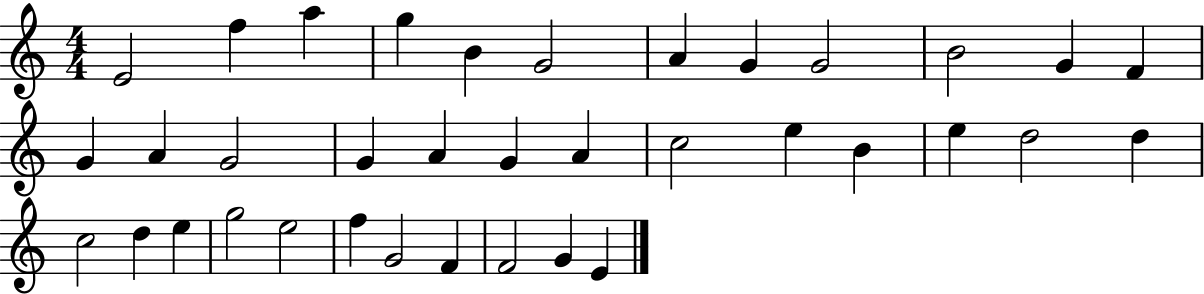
{
  \clef treble
  \numericTimeSignature
  \time 4/4
  \key c \major
  e'2 f''4 a''4 | g''4 b'4 g'2 | a'4 g'4 g'2 | b'2 g'4 f'4 | \break g'4 a'4 g'2 | g'4 a'4 g'4 a'4 | c''2 e''4 b'4 | e''4 d''2 d''4 | \break c''2 d''4 e''4 | g''2 e''2 | f''4 g'2 f'4 | f'2 g'4 e'4 | \break \bar "|."
}